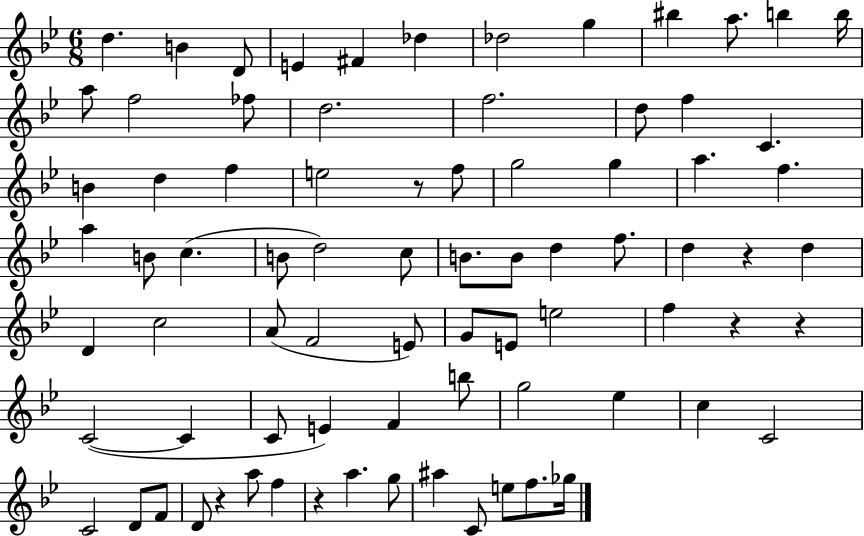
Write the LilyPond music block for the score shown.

{
  \clef treble
  \numericTimeSignature
  \time 6/8
  \key bes \major
  d''4. b'4 d'8 | e'4 fis'4 des''4 | des''2 g''4 | bis''4 a''8. b''4 b''16 | \break a''8 f''2 fes''8 | d''2. | f''2. | d''8 f''4 c'4. | \break b'4 d''4 f''4 | e''2 r8 f''8 | g''2 g''4 | a''4. f''4. | \break a''4 b'8 c''4.( | b'8 d''2) c''8 | b'8. b'8 d''4 f''8. | d''4 r4 d''4 | \break d'4 c''2 | a'8( f'2 e'8) | g'8 e'8 e''2 | f''4 r4 r4 | \break c'2~( c'4 | c'8 e'4) f'4 b''8 | g''2 ees''4 | c''4 c'2 | \break c'2 d'8 f'8 | d'8 r4 a''8 f''4 | r4 a''4. g''8 | ais''4 c'8 e''8 f''8. ges''16 | \break \bar "|."
}